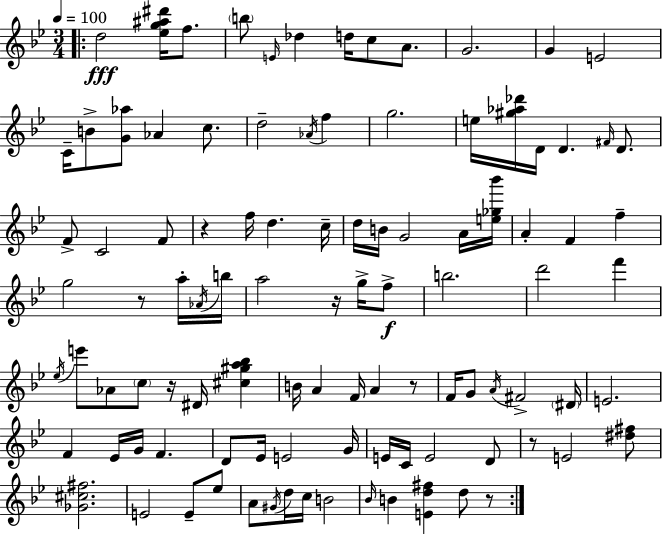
{
  \clef treble
  \numericTimeSignature
  \time 3/4
  \key bes \major
  \tempo 4 = 100
  \repeat volta 2 { \bar ".|:" d''2\fff <ees'' g'' ais'' dis'''>16 f''8. | \parenthesize b''8 \grace { e'16 } des''4 d''16 c''8 a'8. | g'2. | g'4 e'2 | \break c'16-- b'8-> <g' aes''>8 aes'4 c''8. | d''2-- \acciaccatura { aes'16 } f''4 | g''2. | e''16 <gis'' aes'' des'''>16 d'16 d'4. \grace { fis'16 } d'8. | \break f'8-> c'2 f'8 | r4 f''16 d''4. c''16-- | d''16 b'16 g'2 a'16 <e'' ges'' bes'''>16 | a'4-. f'4 f''4-- | \break g''2 r8 a''16-. \acciaccatura { aes'16 } b''16 | a''2 r16 g''16-> f''8->\f | b''2. | d'''2 f'''4 | \break \acciaccatura { ees''16 } e'''8 aes'8 \parenthesize c''8 r16 dis'16 <cis'' gis'' a'' bes''>4 | b'16 a'4 f'16 a'4 r8 | f'16 g'8 \acciaccatura { a'16 } fis'2-> \parenthesize dis'16 | e'2. | \break f'4 ees'16 g'16 f'4. | d'8 ees'16 e'2 g'16 | e'16 c'16 e'2 d'8 | r8 e'2 <dis'' fis''>8 | \break <ges' cis'' fis''>2. | e'2 e'8-- ees''8 | a'8 \acciaccatura { gis'16 } d''16 c''16 b'2 | \grace { bes'16 } b'4 <e' d'' fis''>4 d''8 r8 | \break }
}